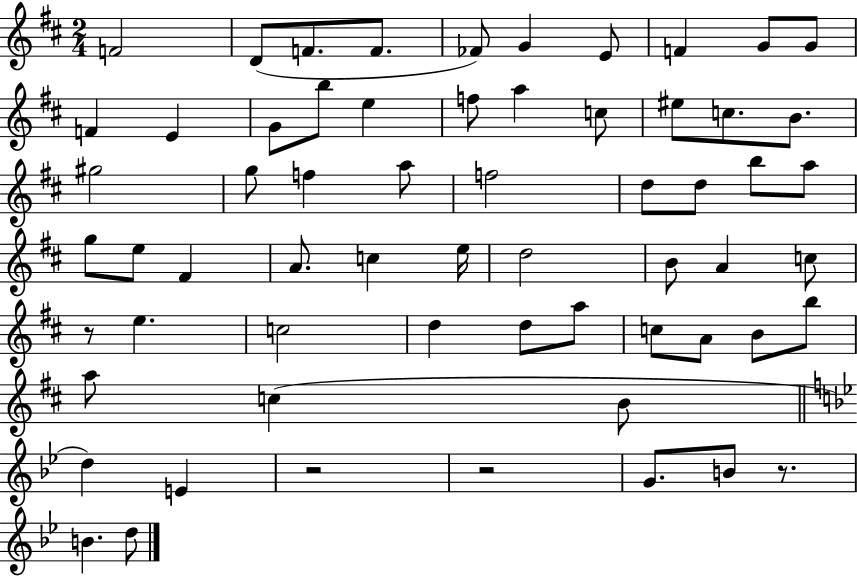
{
  \clef treble
  \numericTimeSignature
  \time 2/4
  \key d \major
  f'2 | d'8( f'8. f'8. | fes'8) g'4 e'8 | f'4 g'8 g'8 | \break f'4 e'4 | g'8 b''8 e''4 | f''8 a''4 c''8 | eis''8 c''8. b'8. | \break gis''2 | g''8 f''4 a''8 | f''2 | d''8 d''8 b''8 a''8 | \break g''8 e''8 fis'4 | a'8. c''4 e''16 | d''2 | b'8 a'4 c''8 | \break r8 e''4. | c''2 | d''4 d''8 a''8 | c''8 a'8 b'8 b''8 | \break a''8 c''4( b'8 | \bar "||" \break \key bes \major d''4) e'4 | r2 | r2 | g'8. b'8 r8. | \break b'4. d''8 | \bar "|."
}